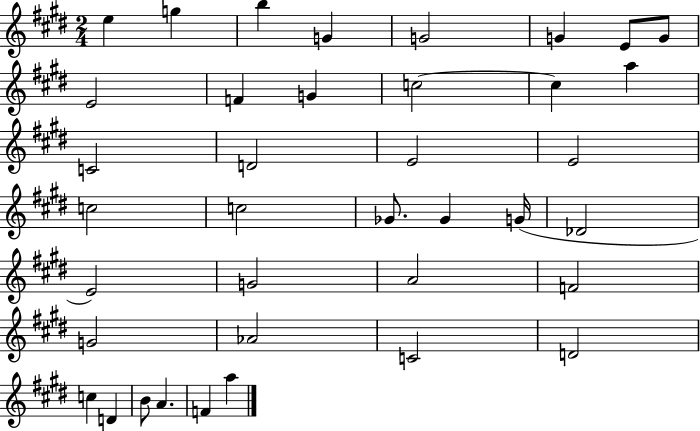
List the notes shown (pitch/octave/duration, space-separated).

E5/q G5/q B5/q G4/q G4/h G4/q E4/e G4/e E4/h F4/q G4/q C5/h C5/q A5/q C4/h D4/h E4/h E4/h C5/h C5/h Gb4/e. Gb4/q G4/s Db4/h E4/h G4/h A4/h F4/h G4/h Ab4/h C4/h D4/h C5/q D4/q B4/e A4/q. F4/q A5/q